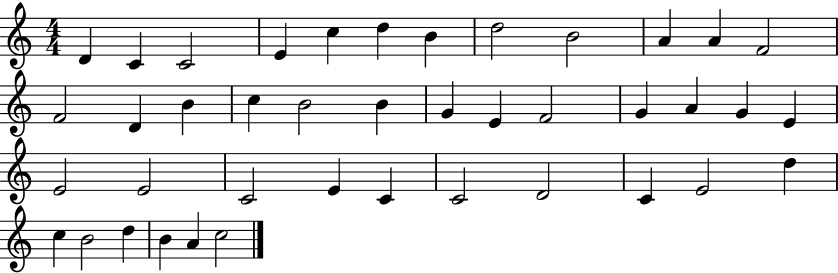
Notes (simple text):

D4/q C4/q C4/h E4/q C5/q D5/q B4/q D5/h B4/h A4/q A4/q F4/h F4/h D4/q B4/q C5/q B4/h B4/q G4/q E4/q F4/h G4/q A4/q G4/q E4/q E4/h E4/h C4/h E4/q C4/q C4/h D4/h C4/q E4/h D5/q C5/q B4/h D5/q B4/q A4/q C5/h